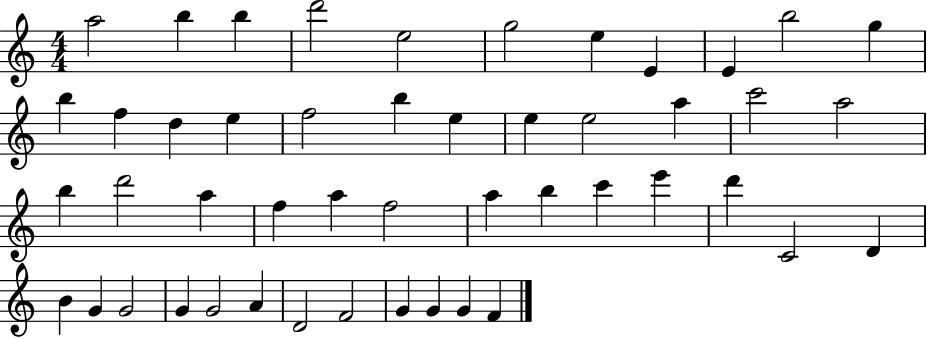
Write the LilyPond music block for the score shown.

{
  \clef treble
  \numericTimeSignature
  \time 4/4
  \key c \major
  a''2 b''4 b''4 | d'''2 e''2 | g''2 e''4 e'4 | e'4 b''2 g''4 | \break b''4 f''4 d''4 e''4 | f''2 b''4 e''4 | e''4 e''2 a''4 | c'''2 a''2 | \break b''4 d'''2 a''4 | f''4 a''4 f''2 | a''4 b''4 c'''4 e'''4 | d'''4 c'2 d'4 | \break b'4 g'4 g'2 | g'4 g'2 a'4 | d'2 f'2 | g'4 g'4 g'4 f'4 | \break \bar "|."
}